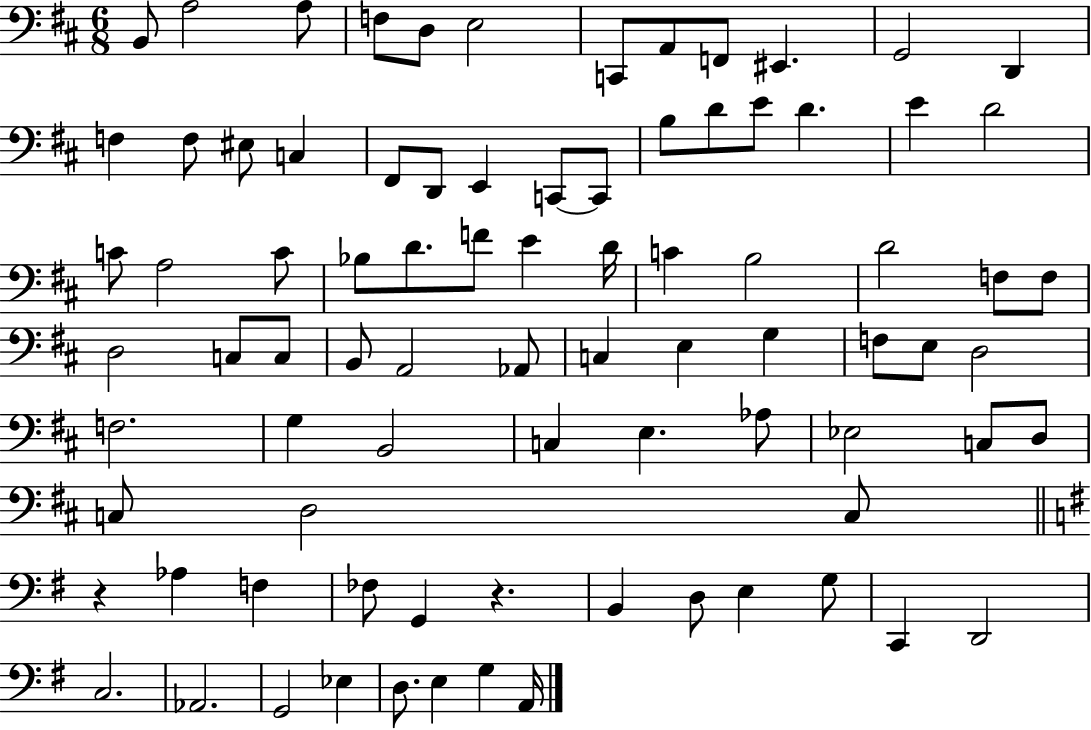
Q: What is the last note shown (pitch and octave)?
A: A2